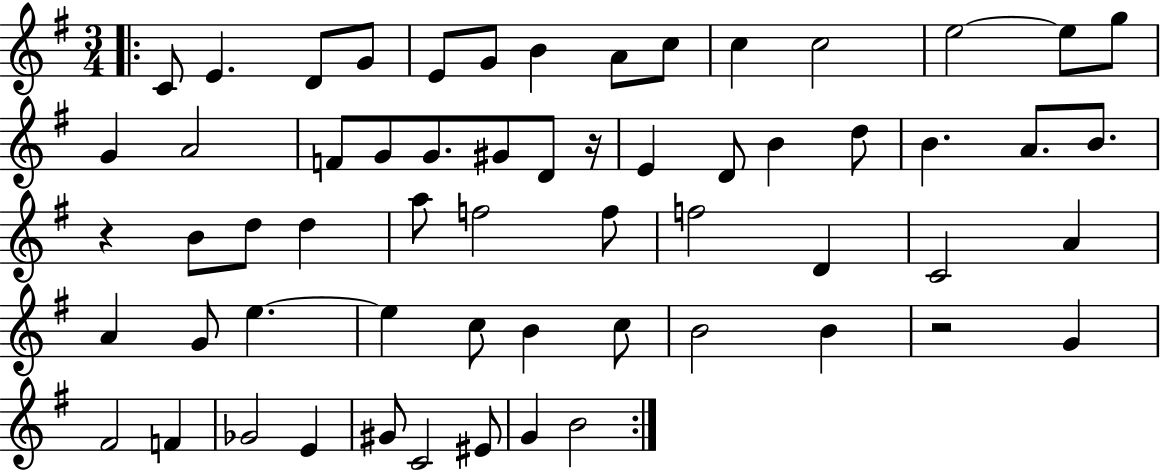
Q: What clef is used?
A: treble